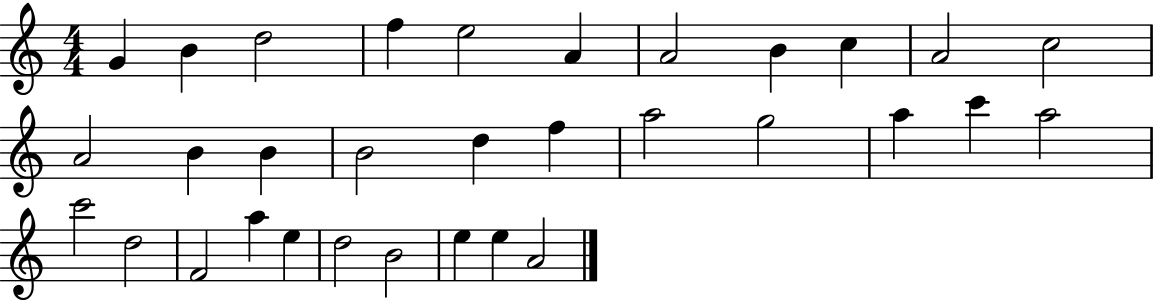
{
  \clef treble
  \numericTimeSignature
  \time 4/4
  \key c \major
  g'4 b'4 d''2 | f''4 e''2 a'4 | a'2 b'4 c''4 | a'2 c''2 | \break a'2 b'4 b'4 | b'2 d''4 f''4 | a''2 g''2 | a''4 c'''4 a''2 | \break c'''2 d''2 | f'2 a''4 e''4 | d''2 b'2 | e''4 e''4 a'2 | \break \bar "|."
}